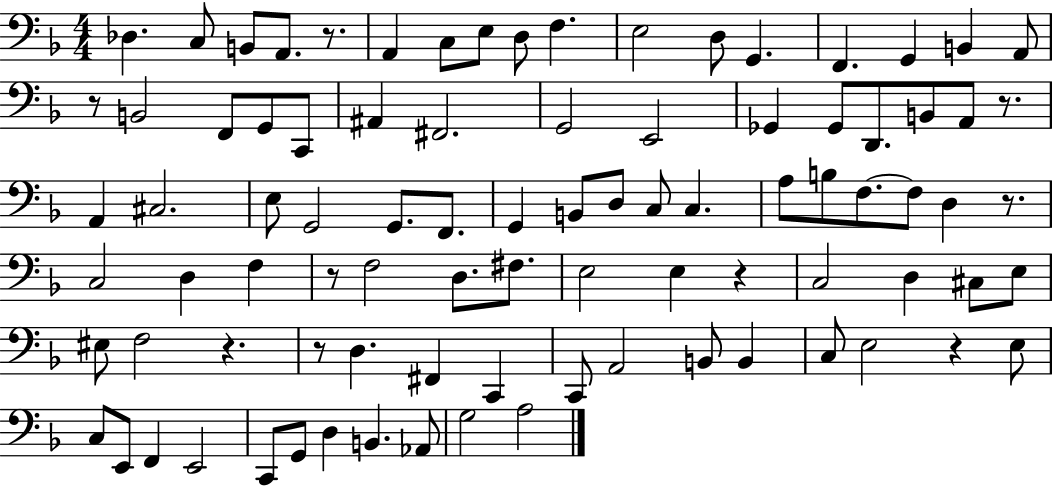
{
  \clef bass
  \numericTimeSignature
  \time 4/4
  \key f \major
  des4. c8 b,8 a,8. r8. | a,4 c8 e8 d8 f4. | e2 d8 g,4. | f,4. g,4 b,4 a,8 | \break r8 b,2 f,8 g,8 c,8 | ais,4 fis,2. | g,2 e,2 | ges,4 ges,8 d,8. b,8 a,8 r8. | \break a,4 cis2. | e8 g,2 g,8. f,8. | g,4 b,8 d8 c8 c4. | a8 b8 f8.~ f8 d4 r8. | \break c2 d4 f4 | r8 f2 d8. fis8. | e2 e4 r4 | c2 d4 cis8 e8 | \break eis8 f2 r4. | r8 d4. fis,4 c,4 | c,8 a,2 b,8 b,4 | c8 e2 r4 e8 | \break c8 e,8 f,4 e,2 | c,8 g,8 d4 b,4. aes,8 | g2 a2 | \bar "|."
}